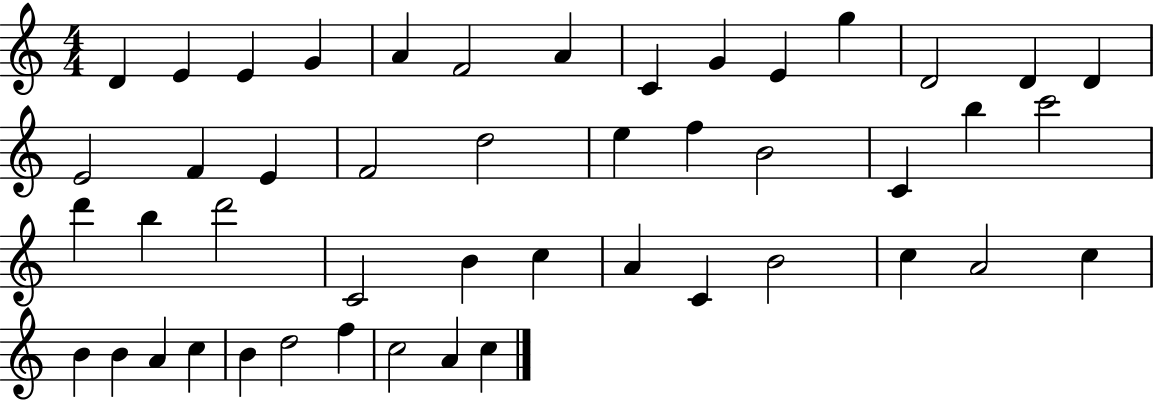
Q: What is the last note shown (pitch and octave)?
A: C5